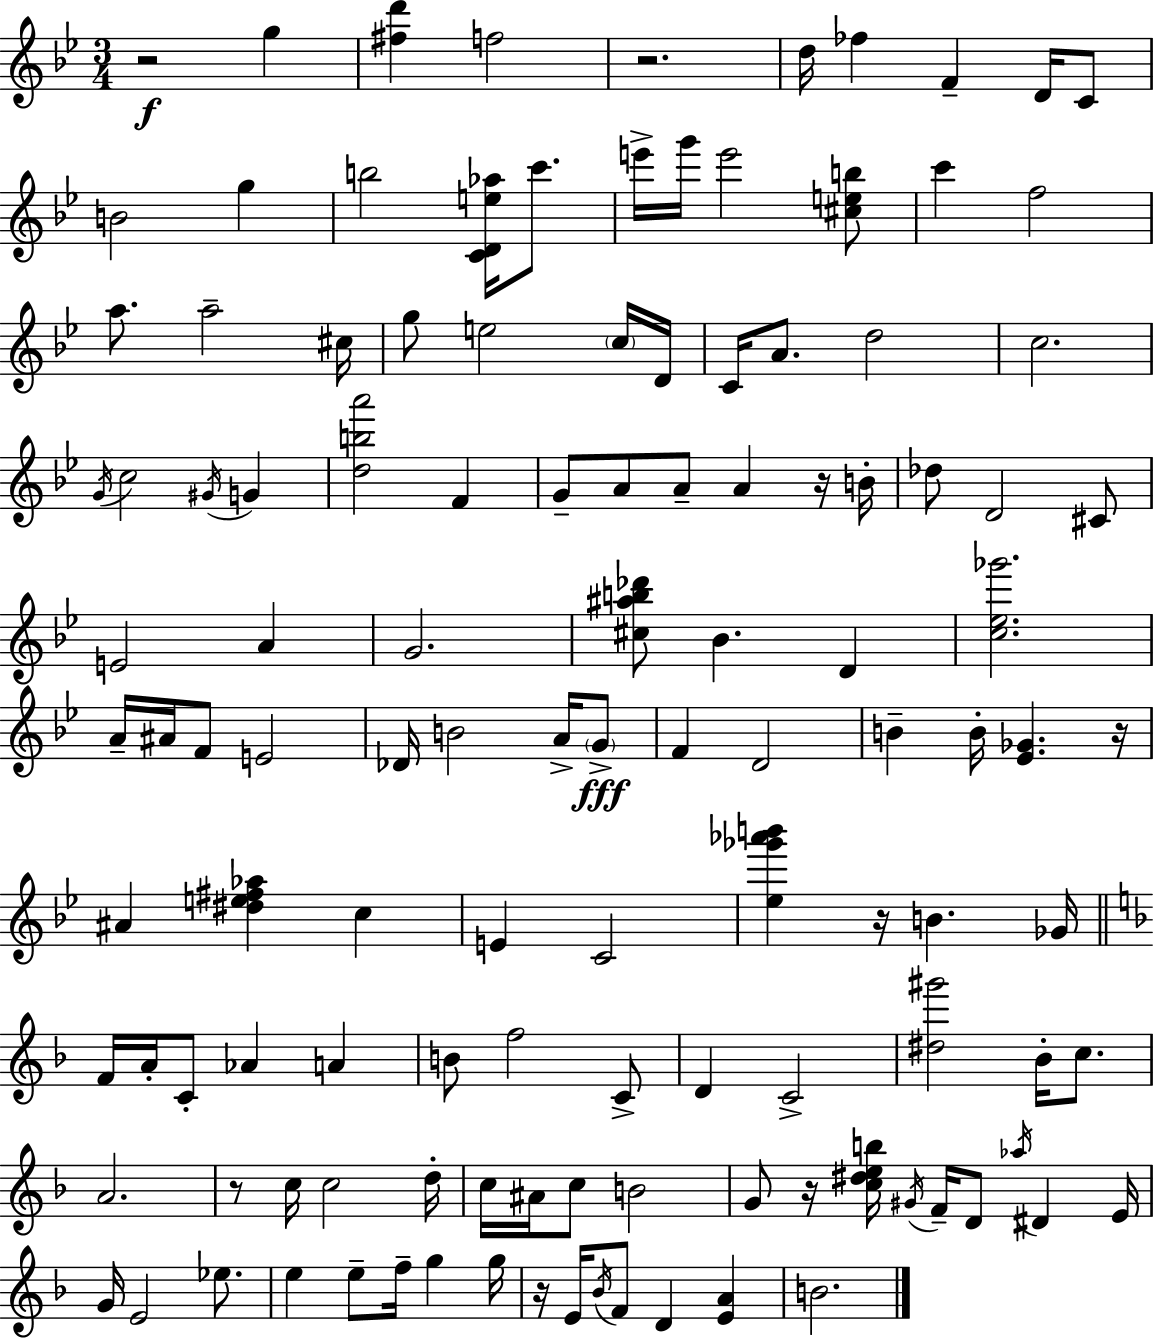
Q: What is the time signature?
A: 3/4